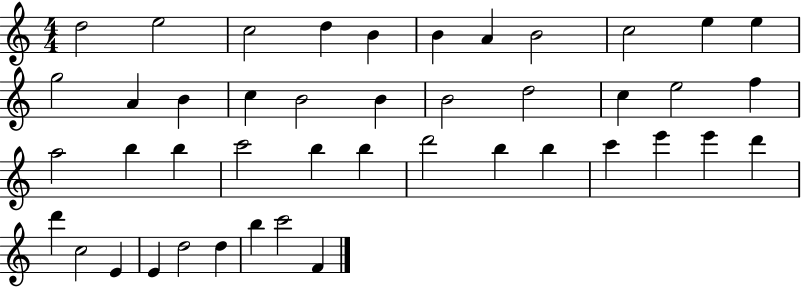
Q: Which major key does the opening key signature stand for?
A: C major